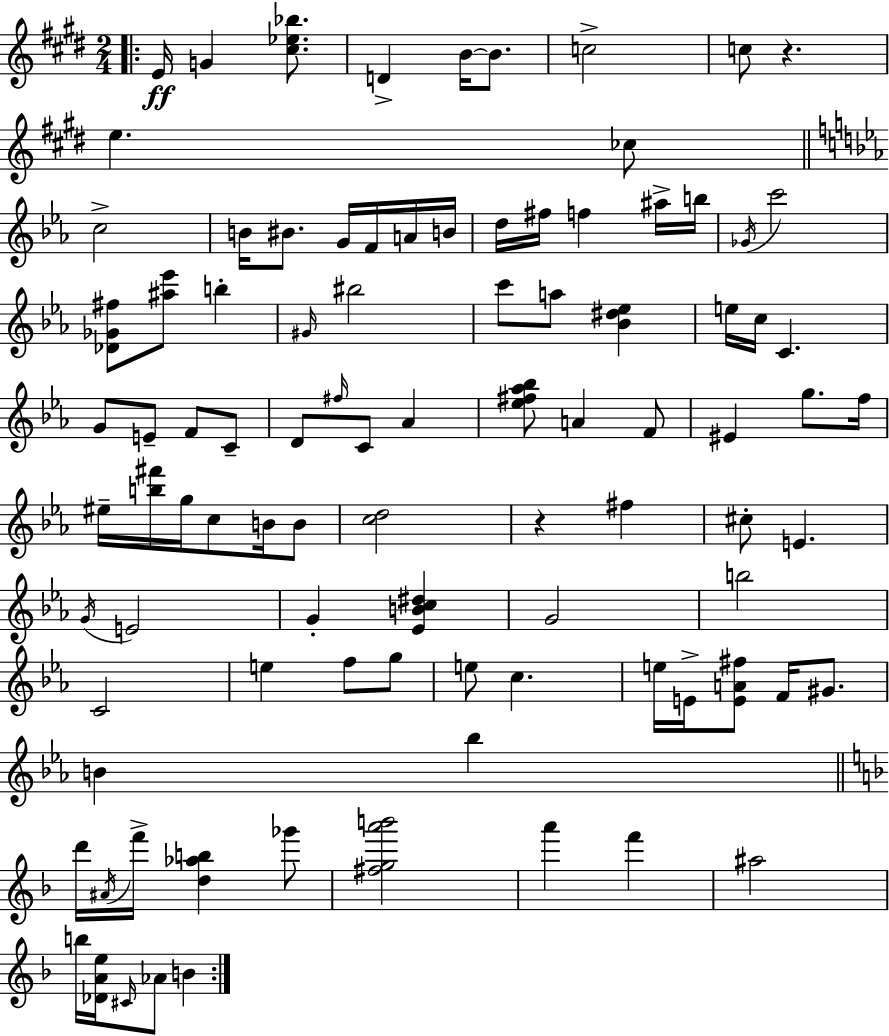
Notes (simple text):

E4/s G4/q [C#5,Eb5,Bb5]/e. D4/q B4/s B4/e. C5/h C5/e R/q. E5/q. Cb5/e C5/h B4/s B#4/e. G4/s F4/s A4/s B4/s D5/s F#5/s F5/q A#5/s B5/s {Gb4/s} C6/h [Db4,Gb4,F#5]/e [A#5,Eb6]/e B5/q {G#4/s} B#5/h C6/e A5/e [Bb4,D#5,Eb5]/q E5/s C5/s C4/q. G4/e E4/e F4/e C4/e D4/e {F#5/s} C4/e Ab4/q [Eb5,F#5,Ab5,Bb5]/e A4/q F4/e E#4/q G5/e. F5/s E#5/s [B5,F#6]/s G5/s C5/e B4/s B4/e [C5,D5]/h R/q F#5/q C#5/e E4/q. {G4/s} E4/h G4/q [Eb4,B4,C5,D#5]/q G4/h B5/h C4/h E5/q F5/e G5/e E5/e C5/q. E5/s E4/s [E4,A4,F#5]/e F4/s G#4/e. B4/q Bb5/q D6/s {A#4/s} F6/s [D5,Ab5,B5]/q Gb6/e [F#5,G5,A6,B6]/h A6/q F6/q A#5/h B5/s [Db4,A4,E5]/s {C#4/s} Ab4/e B4/q